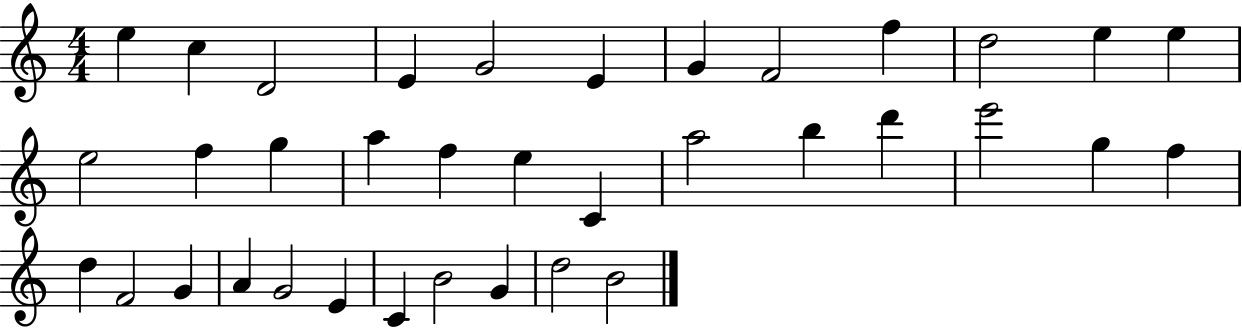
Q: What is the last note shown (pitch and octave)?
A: B4